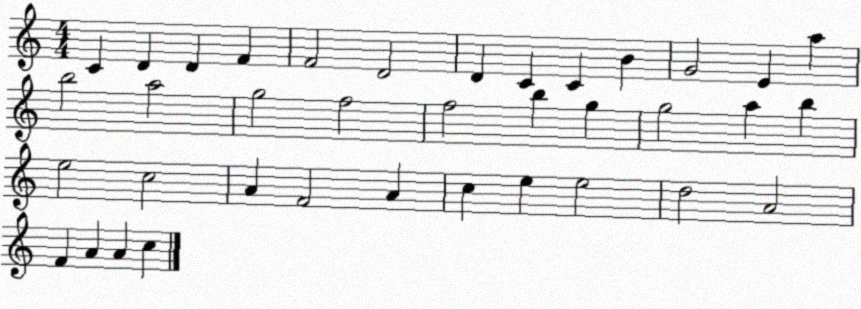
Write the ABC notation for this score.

X:1
T:
M:4/4
L:1/8
K:C
C2 D2 D2 F2 | F4 D4 | D2 C2 C2 B2 | G4 E2 a2 |
b4 a4 | g4 f4 | f4 b2 g2 | g4 a2 b2 |
e4 c4 | A2 F4 A2 | c2 e2 e4 | d4 A4 |
F2 A2 A2 c2 |]